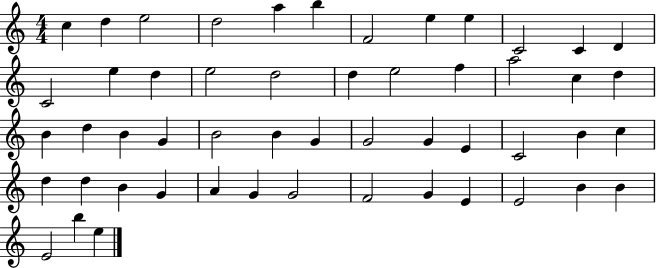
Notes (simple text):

C5/q D5/q E5/h D5/h A5/q B5/q F4/h E5/q E5/q C4/h C4/q D4/q C4/h E5/q D5/q E5/h D5/h D5/q E5/h F5/q A5/h C5/q D5/q B4/q D5/q B4/q G4/q B4/h B4/q G4/q G4/h G4/q E4/q C4/h B4/q C5/q D5/q D5/q B4/q G4/q A4/q G4/q G4/h F4/h G4/q E4/q E4/h B4/q B4/q E4/h B5/q E5/q